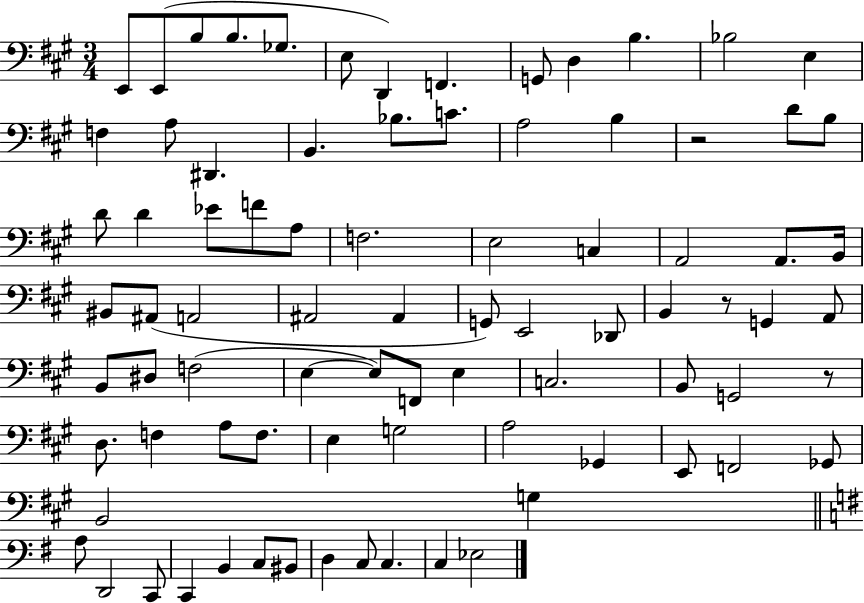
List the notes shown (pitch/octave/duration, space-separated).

E2/e E2/e B3/e B3/e. Gb3/e. E3/e D2/q F2/q. G2/e D3/q B3/q. Bb3/h E3/q F3/q A3/e D#2/q. B2/q. Bb3/e. C4/e. A3/h B3/q R/h D4/e B3/e D4/e D4/q Eb4/e F4/e A3/e F3/h. E3/h C3/q A2/h A2/e. B2/s B#2/e A#2/e A2/h A#2/h A#2/q G2/e E2/h Db2/e B2/q R/e G2/q A2/e B2/e D#3/e F3/h E3/q E3/e F2/e E3/q C3/h. B2/e G2/h R/e D3/e. F3/q A3/e F3/e. E3/q G3/h A3/h Gb2/q E2/e F2/h Gb2/e B2/h G3/q A3/e D2/h C2/e C2/q B2/q C3/e B#2/e D3/q C3/e C3/q. C3/q Eb3/h